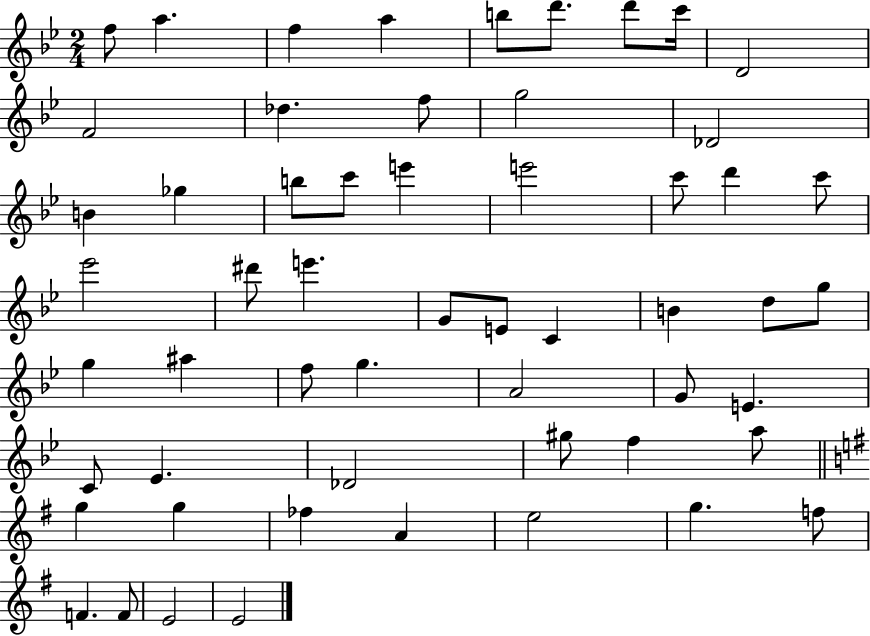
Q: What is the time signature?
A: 2/4